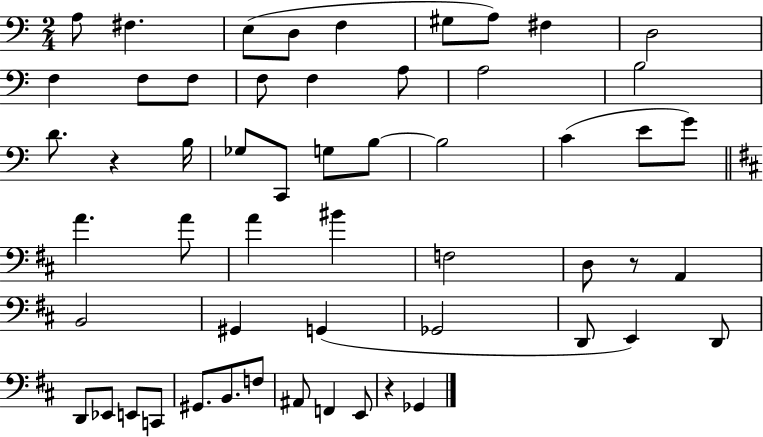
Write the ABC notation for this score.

X:1
T:
M:2/4
L:1/8
K:C clef=bass
A, ^F,3 | (E, D, F,2 | ^G, A,) ^F,2 | D,4 |
F,2 F, F, | F, F,2 A, | A,4 | B,4 |
D3/2 z2 B,/2 | _G, C,, =G, B,- | B,4 | (C2 E G) ||
K:Bm clef=bass
A3 A | A2 ^B2 | =F,4 | D, z A,,2 |
B,,4 | ^G,,2 (=G,,2 | _G,,4 | D,, E,,2) D,, |
D,, _E,, =E,, =C,, | ^G,,3/2 B,,3/2 =F, | ^A,, =F,,2 E,, | z2 _G,,2 |]